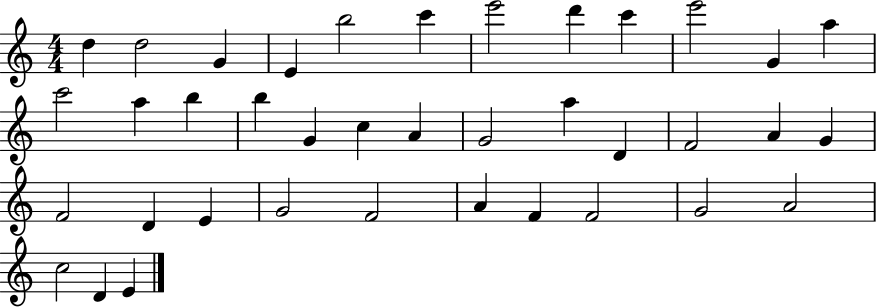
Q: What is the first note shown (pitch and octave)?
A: D5